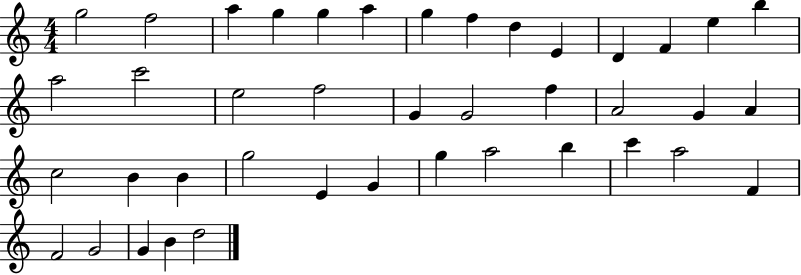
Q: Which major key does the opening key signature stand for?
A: C major